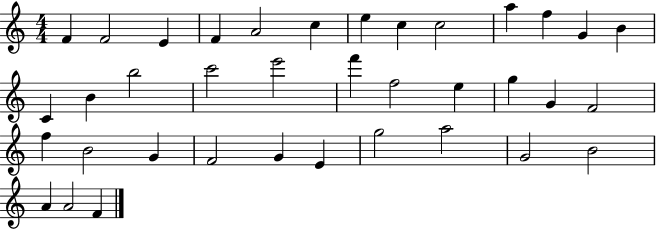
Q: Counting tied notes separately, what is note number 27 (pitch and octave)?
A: G4